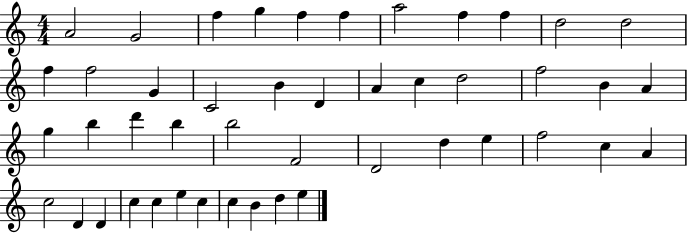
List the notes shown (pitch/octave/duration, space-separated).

A4/h G4/h F5/q G5/q F5/q F5/q A5/h F5/q F5/q D5/h D5/h F5/q F5/h G4/q C4/h B4/q D4/q A4/q C5/q D5/h F5/h B4/q A4/q G5/q B5/q D6/q B5/q B5/h F4/h D4/h D5/q E5/q F5/h C5/q A4/q C5/h D4/q D4/q C5/q C5/q E5/q C5/q C5/q B4/q D5/q E5/q